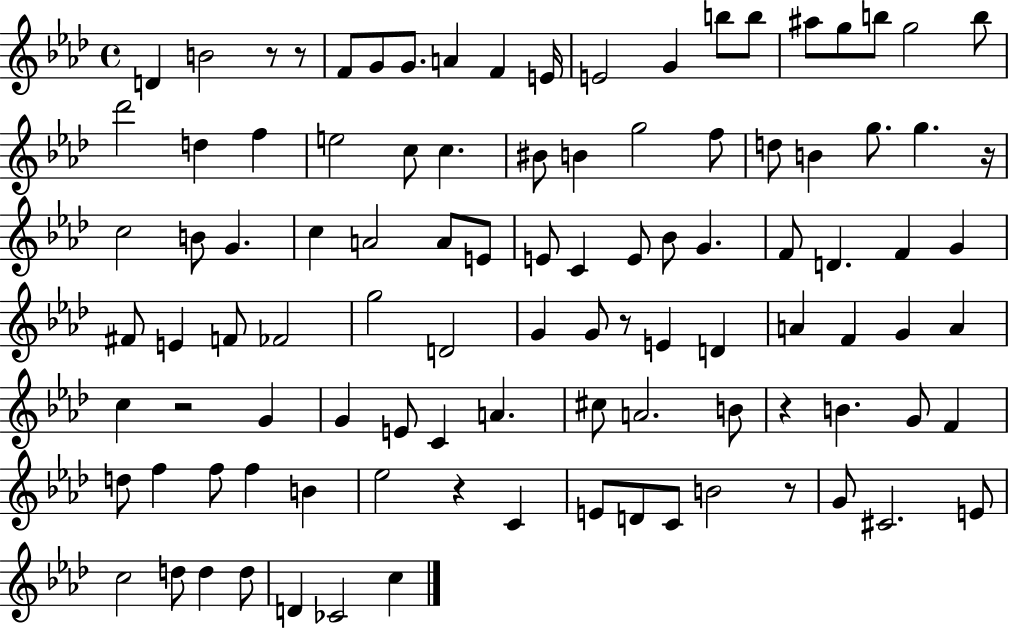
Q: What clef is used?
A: treble